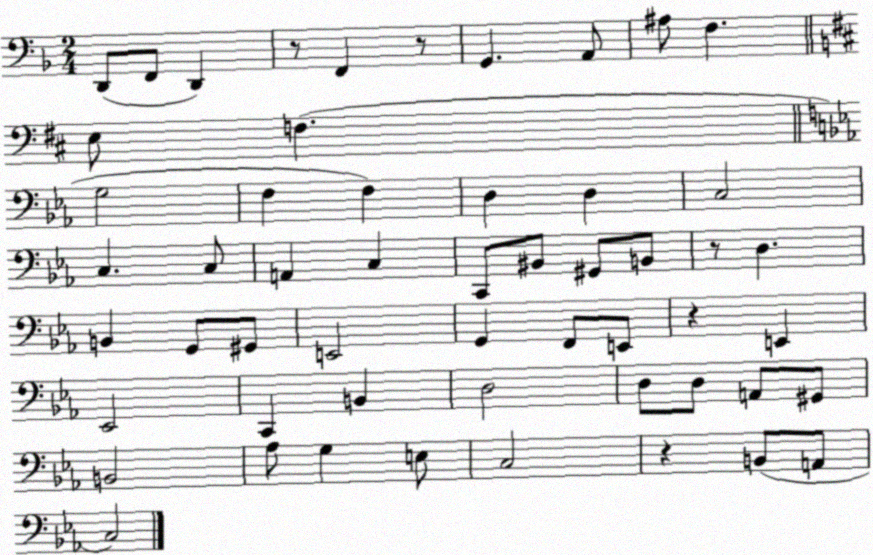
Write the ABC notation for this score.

X:1
T:
M:2/4
L:1/8
K:F clef=bass
(D,, F,, D,,2) | z F,,2 z | G,,3 A,, | ^A, F,3 ||
K:D clef=bass
E, (=F,3 ||
K:Eb clef=bass
G,4 | F,2 F,2) | D,2 D,2 | C,4 |
C,3 C, | =A,,2 C,2 | C,, ^B,, ^G,, =B,, | z D,3 |
=B,,2 G,, ^G,, | =E,,4 | G,,2 F,, =E,, | z2 =E,,2 |
E,,4 | C,,2 =B,,2 | D,4 | D, D, =A,, ^G,, |
=B,,4 | A, G,2 =E, | C,4 | z2 (=B,, =A,, |
C,4) |]